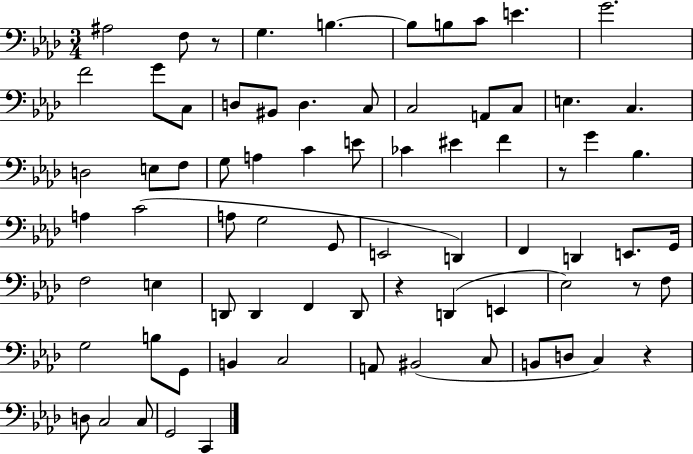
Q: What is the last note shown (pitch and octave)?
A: C2